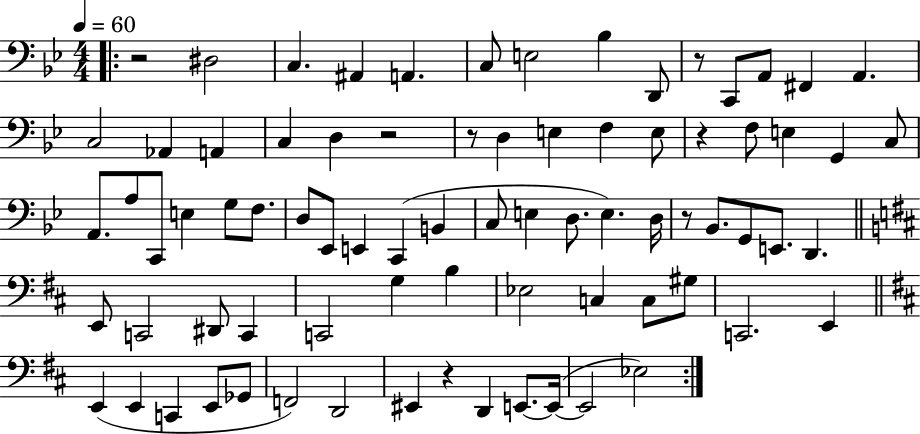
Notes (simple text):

R/h D#3/h C3/q. A#2/q A2/q. C3/e E3/h Bb3/q D2/e R/e C2/e A2/e F#2/q A2/q. C3/h Ab2/q A2/q C3/q D3/q R/h R/e D3/q E3/q F3/q E3/e R/q F3/e E3/q G2/q C3/e A2/e. A3/e C2/e E3/q G3/e F3/e. D3/e Eb2/e E2/q C2/q B2/q C3/e E3/q D3/e. E3/q. D3/s R/e Bb2/e. G2/e E2/e. D2/q. E2/e C2/h D#2/e C2/q C2/h G3/q B3/q Eb3/h C3/q C3/e G#3/e C2/h. E2/q E2/q E2/q C2/q E2/e Gb2/e F2/h D2/h E#2/q R/q D2/q E2/e. E2/s E2/h Eb3/h